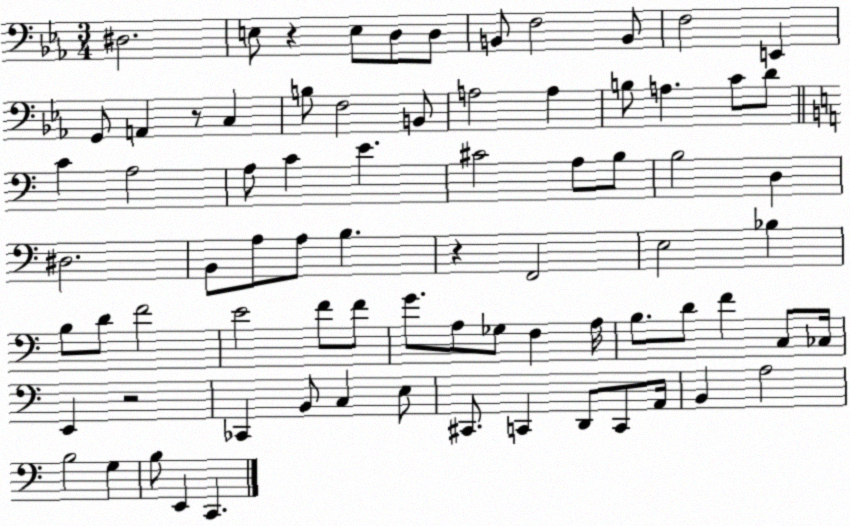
X:1
T:
M:3/4
L:1/8
K:Eb clef=bass
^D,6 | =E, z2 =E, D, D, | =B,, F,4 =B,, | F,4 =E,,2 |
G,, =A,,2 z C,2 | =B, F,4 =B,, | =A,4 =A,2 | =B, =A,3 C D ||
K:C clef=bass
C2 A,4 | A, C2 E3 | ^C4 A, B, | B,4 D,2 |
^D,6 | B,, A, A, B,3 | z2 F,,4 | E,4 _B,2 |
B, D F4 | E4 F F | G3/2 A, _G, F,2 A,/2 | B,3/2 D F2 C, _C,/2 |
E,,2 z4 | _C,,2 B,, =C,2 E, | ^C,,3/2 =C,,2 D,, =C,, A,,/2 | B,,2 A,4 |
B,4 G,2 | B, E,,2 C,,3 |]